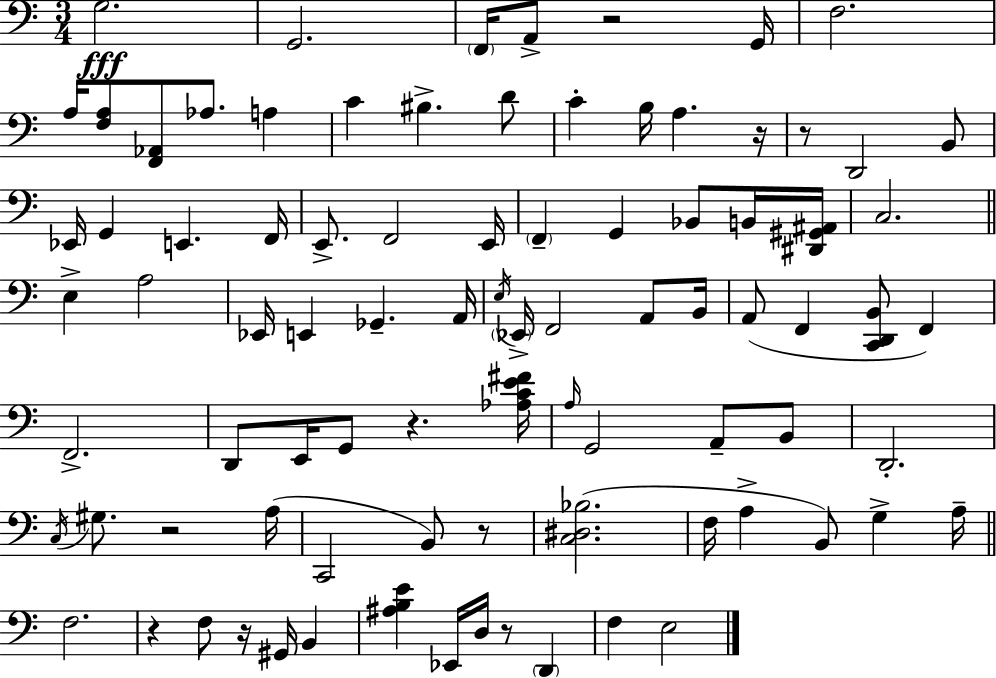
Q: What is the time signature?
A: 3/4